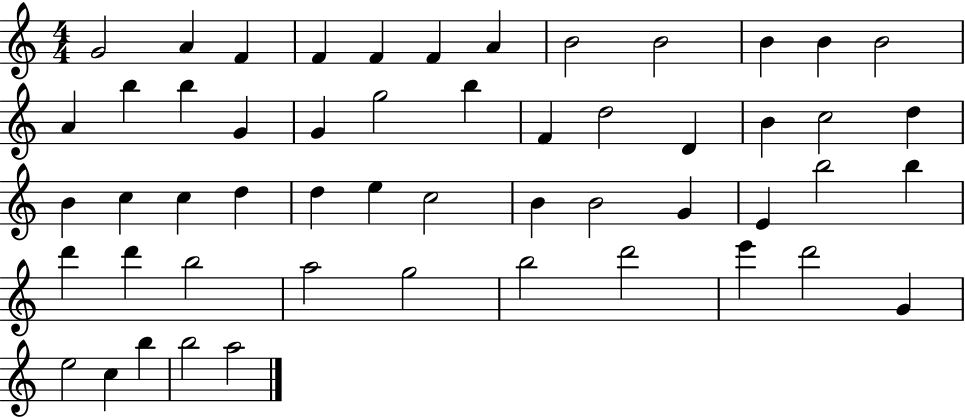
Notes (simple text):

G4/h A4/q F4/q F4/q F4/q F4/q A4/q B4/h B4/h B4/q B4/q B4/h A4/q B5/q B5/q G4/q G4/q G5/h B5/q F4/q D5/h D4/q B4/q C5/h D5/q B4/q C5/q C5/q D5/q D5/q E5/q C5/h B4/q B4/h G4/q E4/q B5/h B5/q D6/q D6/q B5/h A5/h G5/h B5/h D6/h E6/q D6/h G4/q E5/h C5/q B5/q B5/h A5/h